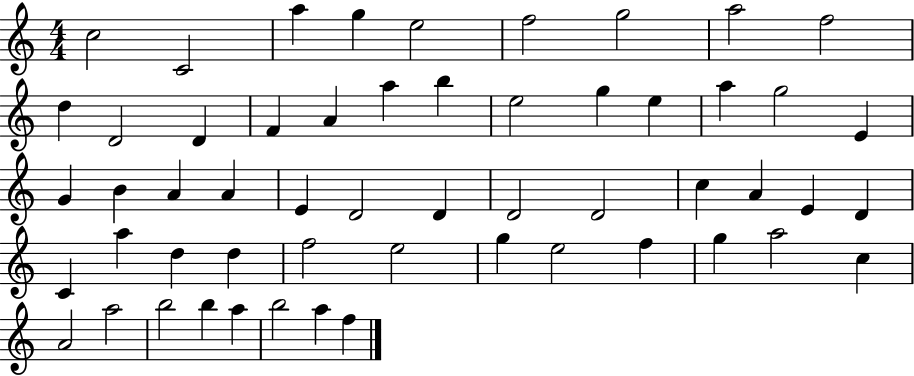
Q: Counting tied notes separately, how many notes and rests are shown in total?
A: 55